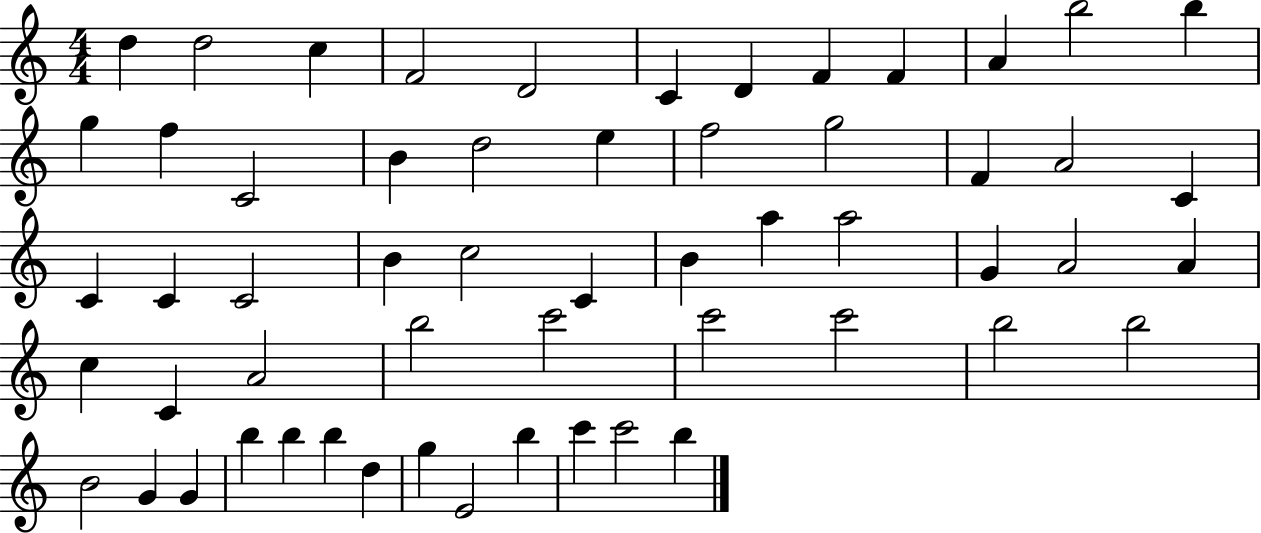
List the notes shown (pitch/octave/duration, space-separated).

D5/q D5/h C5/q F4/h D4/h C4/q D4/q F4/q F4/q A4/q B5/h B5/q G5/q F5/q C4/h B4/q D5/h E5/q F5/h G5/h F4/q A4/h C4/q C4/q C4/q C4/h B4/q C5/h C4/q B4/q A5/q A5/h G4/q A4/h A4/q C5/q C4/q A4/h B5/h C6/h C6/h C6/h B5/h B5/h B4/h G4/q G4/q B5/q B5/q B5/q D5/q G5/q E4/h B5/q C6/q C6/h B5/q